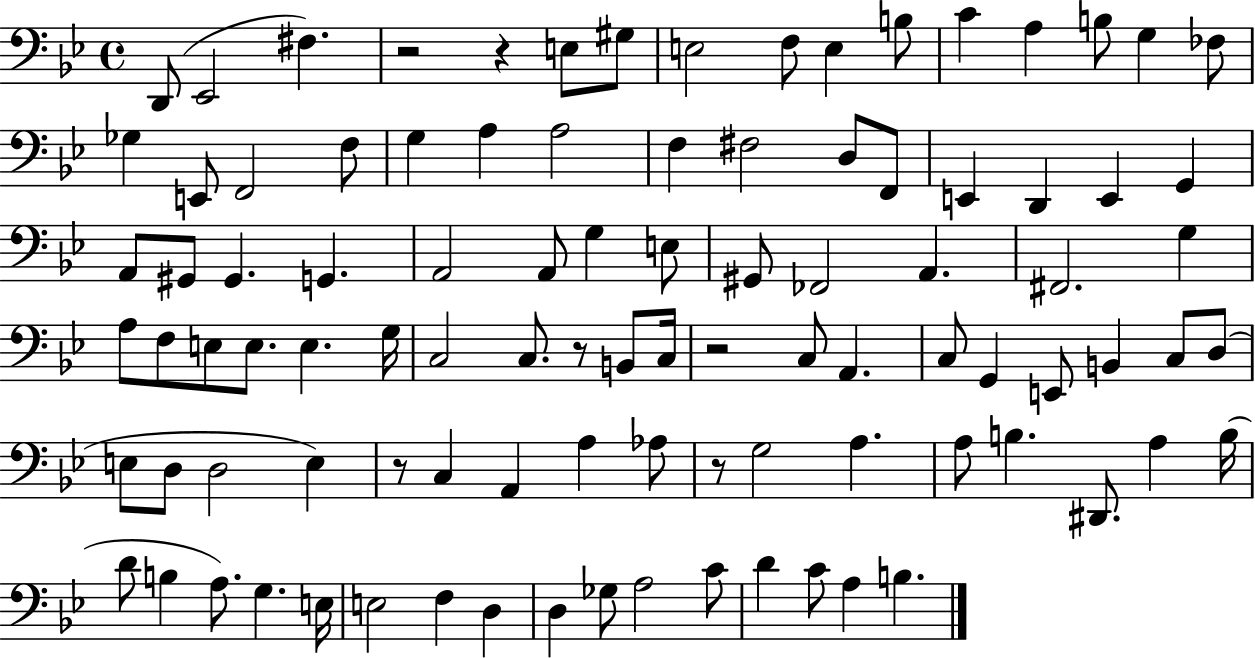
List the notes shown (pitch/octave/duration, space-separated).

D2/e Eb2/h F#3/q. R/h R/q E3/e G#3/e E3/h F3/e E3/q B3/e C4/q A3/q B3/e G3/q Fb3/e Gb3/q E2/e F2/h F3/e G3/q A3/q A3/h F3/q F#3/h D3/e F2/e E2/q D2/q E2/q G2/q A2/e G#2/e G#2/q. G2/q. A2/h A2/e G3/q E3/e G#2/e Fb2/h A2/q. F#2/h. G3/q A3/e F3/e E3/e E3/e. E3/q. G3/s C3/h C3/e. R/e B2/e C3/s R/h C3/e A2/q. C3/e G2/q E2/e B2/q C3/e D3/e E3/e D3/e D3/h E3/q R/e C3/q A2/q A3/q Ab3/e R/e G3/h A3/q. A3/e B3/q. D#2/e. A3/q B3/s D4/e B3/q A3/e. G3/q. E3/s E3/h F3/q D3/q D3/q Gb3/e A3/h C4/e D4/q C4/e A3/q B3/q.